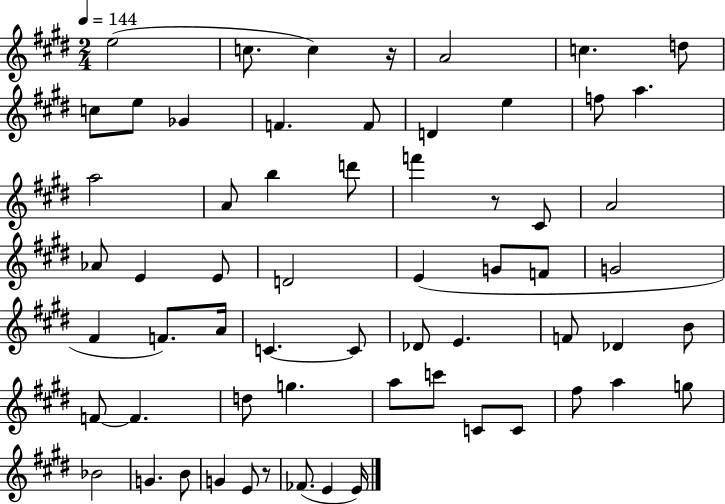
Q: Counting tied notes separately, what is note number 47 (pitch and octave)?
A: C4